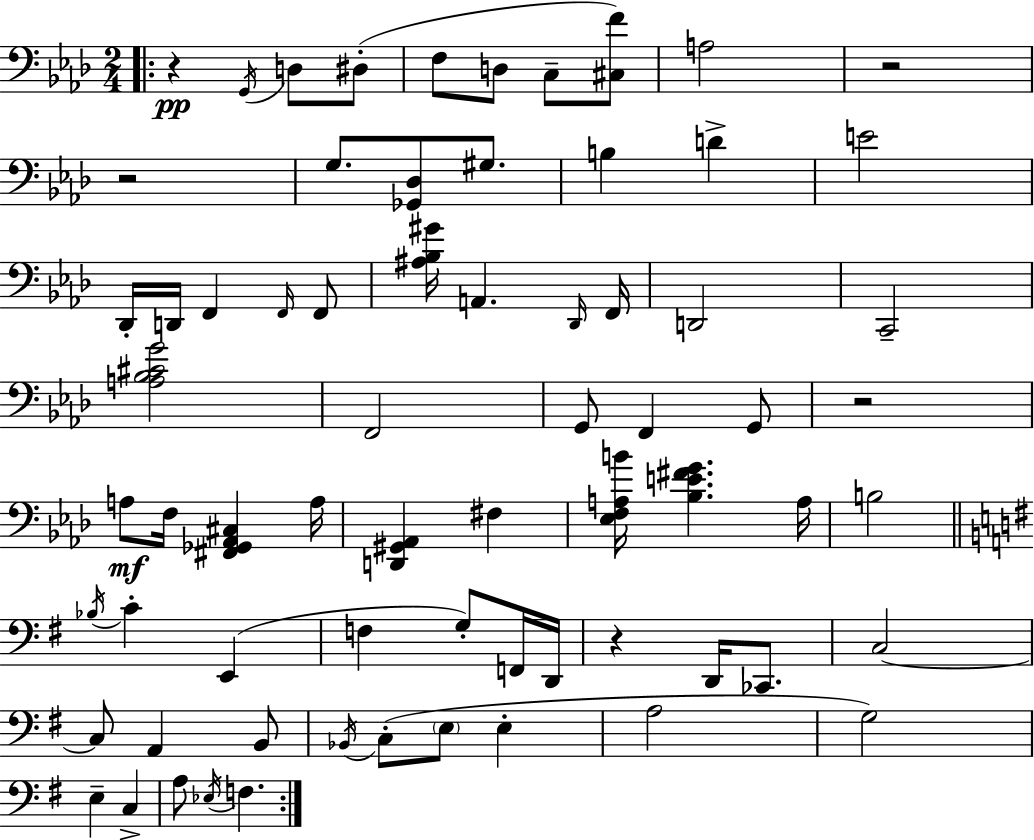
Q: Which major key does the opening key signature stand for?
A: Ab major